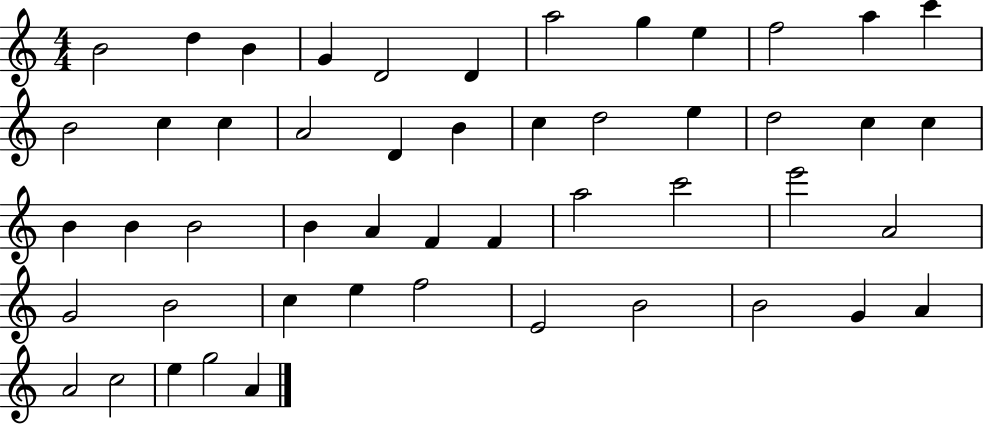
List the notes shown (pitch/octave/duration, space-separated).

B4/h D5/q B4/q G4/q D4/h D4/q A5/h G5/q E5/q F5/h A5/q C6/q B4/h C5/q C5/q A4/h D4/q B4/q C5/q D5/h E5/q D5/h C5/q C5/q B4/q B4/q B4/h B4/q A4/q F4/q F4/q A5/h C6/h E6/h A4/h G4/h B4/h C5/q E5/q F5/h E4/h B4/h B4/h G4/q A4/q A4/h C5/h E5/q G5/h A4/q